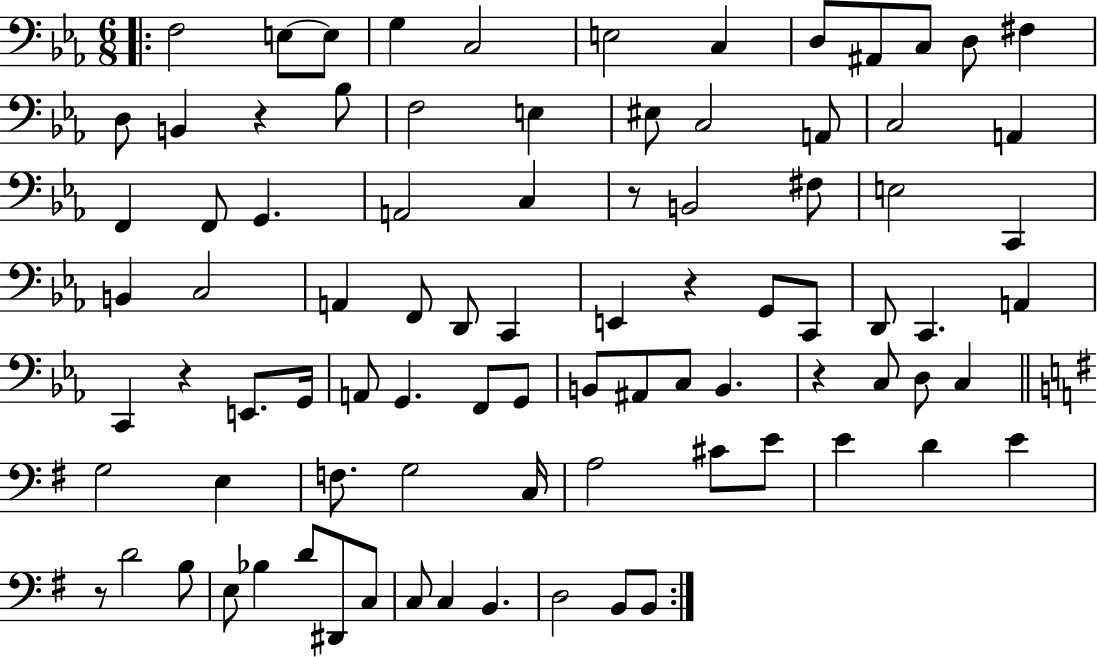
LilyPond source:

{
  \clef bass
  \numericTimeSignature
  \time 6/8
  \key ees \major
  \repeat volta 2 { \bar ".|:" f2 e8~ e8 | g4 c2 | e2 c4 | d8 ais,8 c8 d8 fis4 | \break d8 b,4 r4 bes8 | f2 e4 | eis8 c2 a,8 | c2 a,4 | \break f,4 f,8 g,4. | a,2 c4 | r8 b,2 fis8 | e2 c,4 | \break b,4 c2 | a,4 f,8 d,8 c,4 | e,4 r4 g,8 c,8 | d,8 c,4. a,4 | \break c,4 r4 e,8. g,16 | a,8 g,4. f,8 g,8 | b,8 ais,8 c8 b,4. | r4 c8 d8 c4 | \break \bar "||" \break \key g \major g2 e4 | f8. g2 c16 | a2 cis'8 e'8 | e'4 d'4 e'4 | \break r8 d'2 b8 | e8 bes4 d'8 dis,8 c8 | c8 c4 b,4. | d2 b,8 b,8 | \break }
}